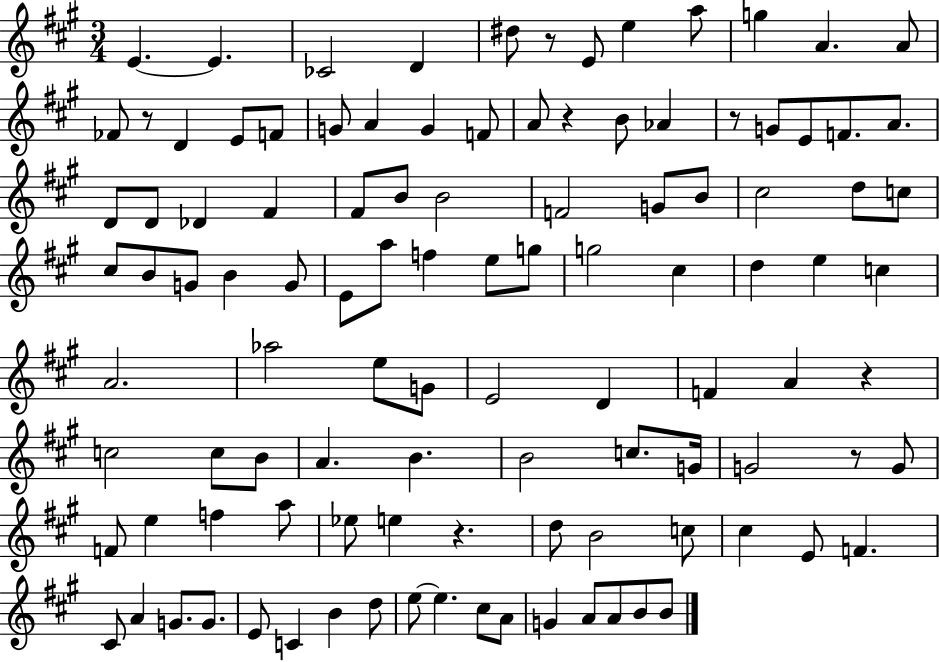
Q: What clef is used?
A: treble